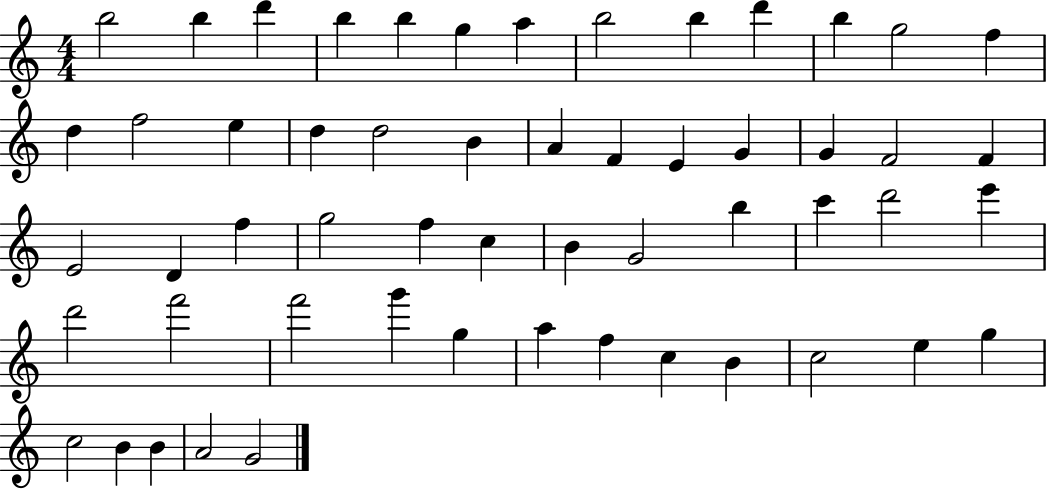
{
  \clef treble
  \numericTimeSignature
  \time 4/4
  \key c \major
  b''2 b''4 d'''4 | b''4 b''4 g''4 a''4 | b''2 b''4 d'''4 | b''4 g''2 f''4 | \break d''4 f''2 e''4 | d''4 d''2 b'4 | a'4 f'4 e'4 g'4 | g'4 f'2 f'4 | \break e'2 d'4 f''4 | g''2 f''4 c''4 | b'4 g'2 b''4 | c'''4 d'''2 e'''4 | \break d'''2 f'''2 | f'''2 g'''4 g''4 | a''4 f''4 c''4 b'4 | c''2 e''4 g''4 | \break c''2 b'4 b'4 | a'2 g'2 | \bar "|."
}